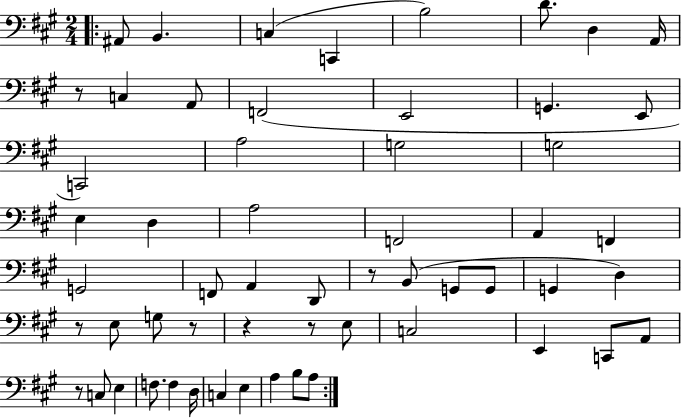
{
  \clef bass
  \numericTimeSignature
  \time 2/4
  \key a \major
  \repeat volta 2 { \bar ".|:" ais,8 b,4. | c4( c,4 | b2) | d'8. d4 a,16 | \break r8 c4 a,8 | f,2( | e,2 | g,4. e,8 | \break c,2) | a2 | g2 | g2 | \break e4 d4 | a2 | f,2 | a,4 f,4 | \break g,2 | f,8 a,4 d,8 | r8 b,8( g,8 g,8 | g,4 d4) | \break r8 e8 g8 r8 | r4 r8 e8 | c2 | e,4 c,8 a,8 | \break r8 c8 e4 | f8. f4 d16 | c4 e4 | a4 b8 a8 | \break }
}